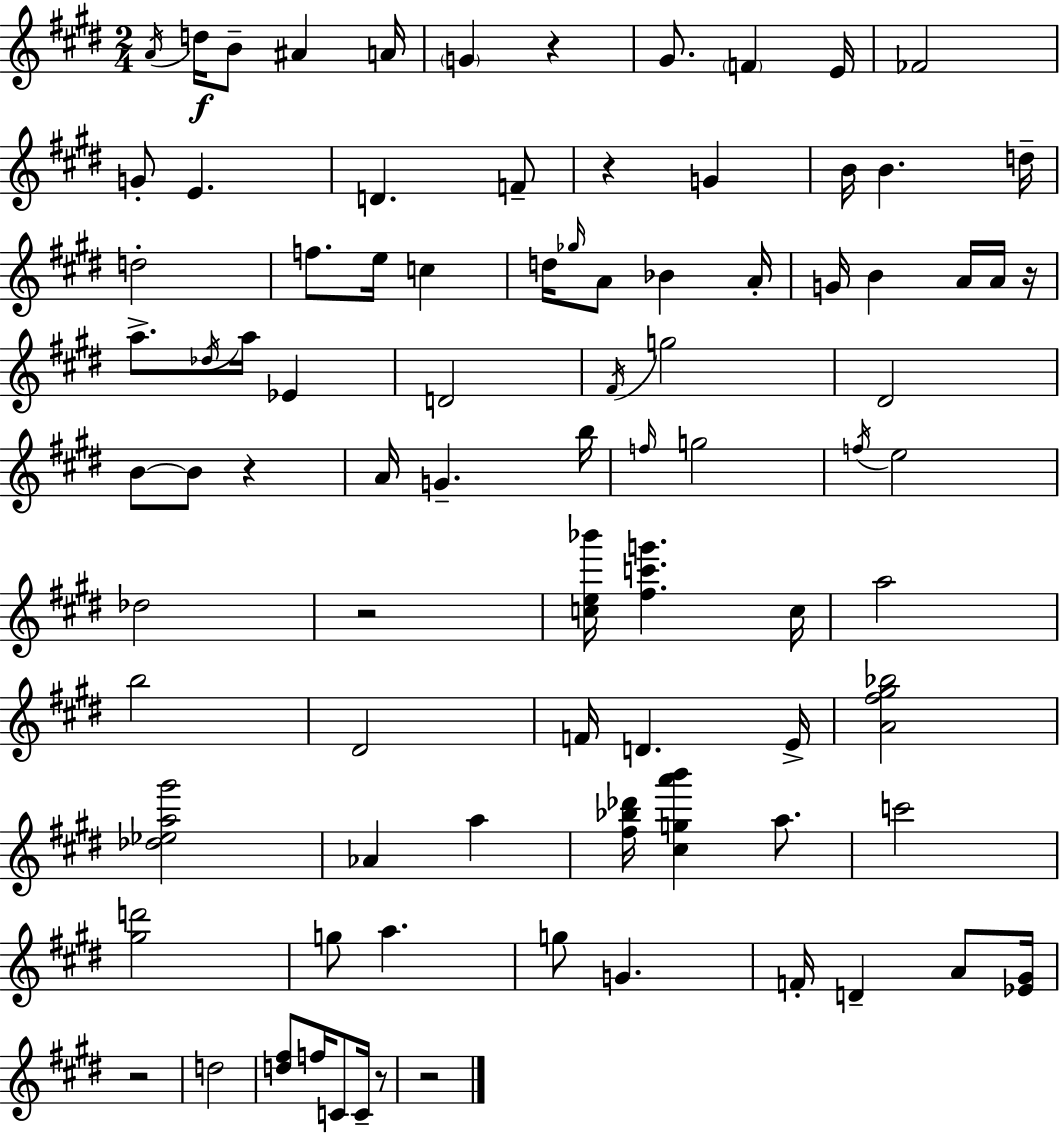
{A4/s} D5/s B4/e A#4/q A4/s G4/q R/q G#4/e. F4/q E4/s Fb4/h G4/e E4/q. D4/q. F4/e R/q G4/q B4/s B4/q. D5/s D5/h F5/e. E5/s C5/q D5/s {Gb5/s} A4/e Bb4/q A4/s G4/s B4/q A4/s A4/s R/s A5/e. {Db5/s} A5/s Eb4/q D4/h {F#4/s} G5/h D#4/h B4/e B4/e R/q A4/s G4/q. B5/s {F5/s} G5/h {F5/s} E5/h Db5/h R/h [C5,E5,Bb6]/s [F#5,C6,G6]/q. C5/s A5/h B5/h D#4/h F4/s D4/q. E4/s [A4,F#5,G#5,Bb5]/h [Db5,Eb5,A5,G#6]/h Ab4/q A5/q [F#5,Bb5,Db6]/s [C#5,G5,A6,B6]/q A5/e. C6/h [G#5,D6]/h G5/e A5/q. G5/e G4/q. F4/s D4/q A4/e [Eb4,G#4]/s R/h D5/h [D5,F#5]/e F5/s C4/e C4/s R/e R/h